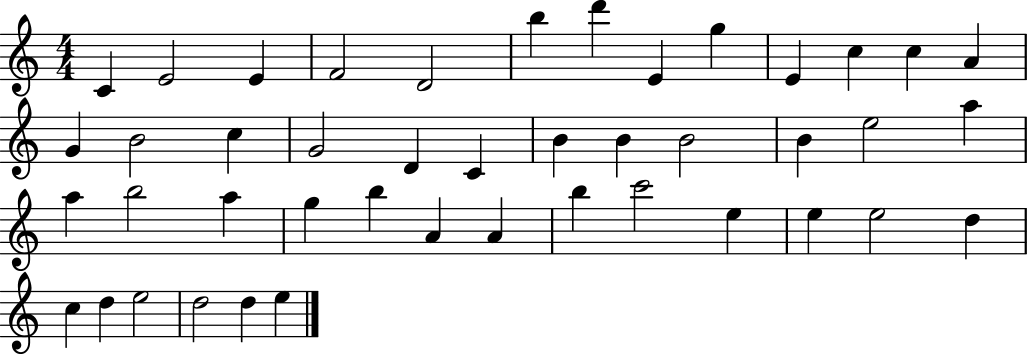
{
  \clef treble
  \numericTimeSignature
  \time 4/4
  \key c \major
  c'4 e'2 e'4 | f'2 d'2 | b''4 d'''4 e'4 g''4 | e'4 c''4 c''4 a'4 | \break g'4 b'2 c''4 | g'2 d'4 c'4 | b'4 b'4 b'2 | b'4 e''2 a''4 | \break a''4 b''2 a''4 | g''4 b''4 a'4 a'4 | b''4 c'''2 e''4 | e''4 e''2 d''4 | \break c''4 d''4 e''2 | d''2 d''4 e''4 | \bar "|."
}